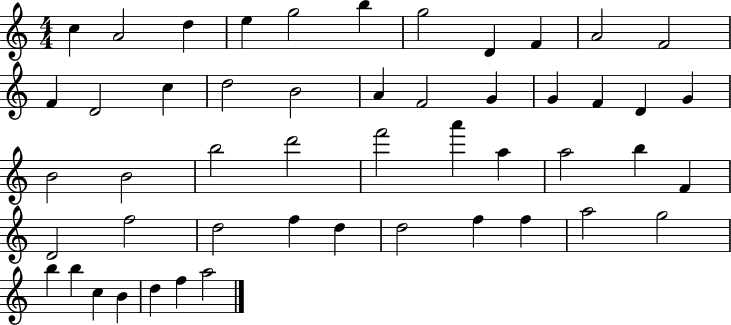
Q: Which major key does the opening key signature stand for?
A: C major